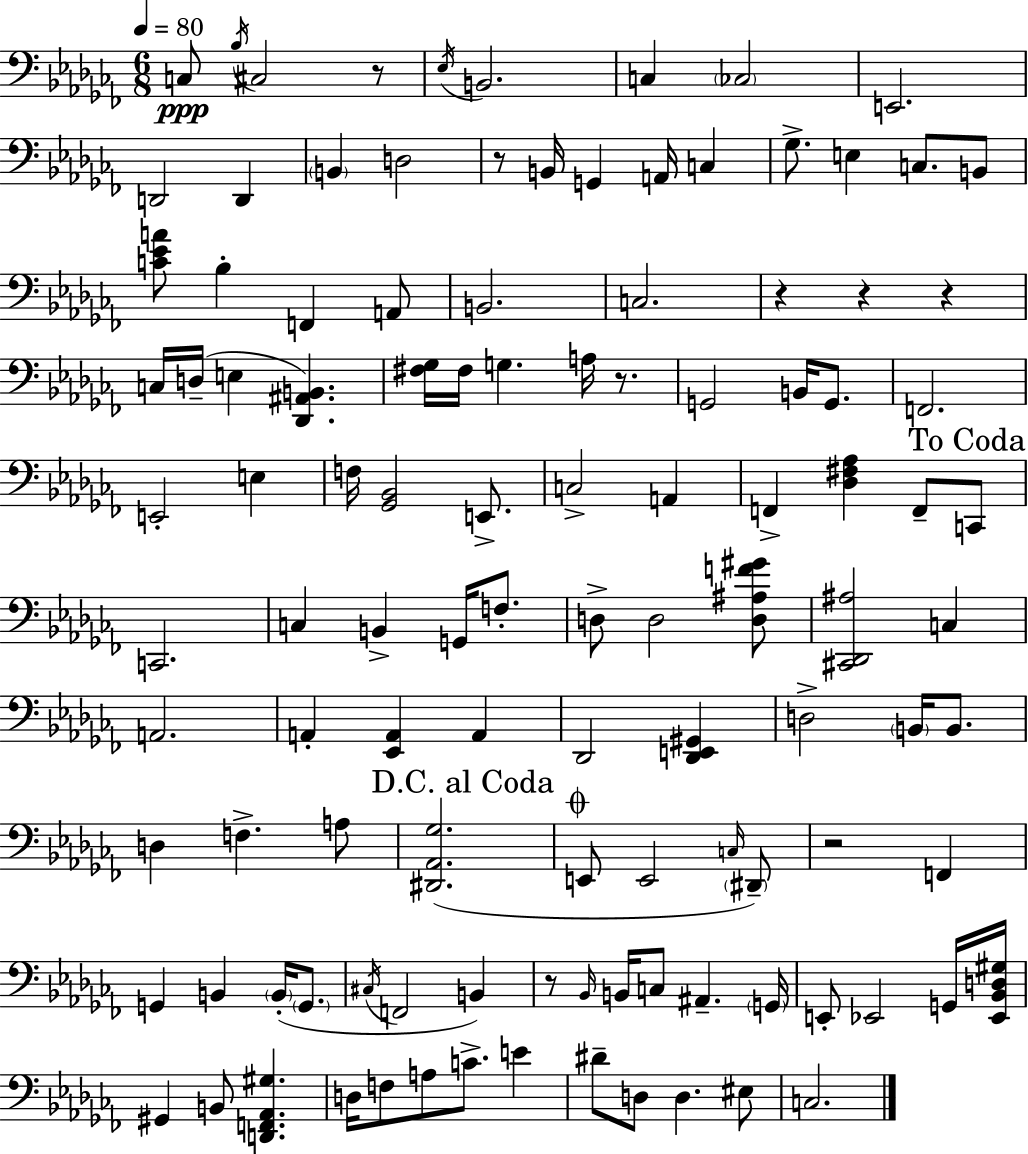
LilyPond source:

{
  \clef bass
  \numericTimeSignature
  \time 6/8
  \key aes \minor
  \tempo 4 = 80
  c8\ppp \acciaccatura { bes16 } cis2 r8 | \acciaccatura { ees16 } b,2. | c4 \parenthesize ces2 | e,2. | \break d,2 d,4 | \parenthesize b,4 d2 | r8 b,16 g,4 a,16 c4 | ges8.-> e4 c8. b,8 | \break <c' ees' a'>8 bes4-. f,4 a,8 | b,2. | c2. | r4 r4 r4 | \break c16 d16--( e4 <des, ais, b,>4.) | <fis ges>16 fis16 g4. a16 r8. | g,2 b,16 g,8. | f,2. | \break e,2-. e4 | f16 <ges, bes,>2 e,8.-> | c2-> a,4 | f,4-> <des fis aes>4 f,8-- c,8 | \break \once \override Score.RehearsalMark.break-visibility = #begin-of-line-invisible \once \override Score.RehearsalMark.self-alignment-X = #RIGHT \mark "To Coda" c,2. | c4 b,4-> g,16 f8.-. | d8-> d2 <d ais f' gis'>8 | <cis, des, ais>2 c4 | \break a,2. | a,4-. <ees, a,>4 a,4 | des,2 <des, e, gis,>4 | d2-> \parenthesize b,16 b,8. | \break d4 f4.-> a8 | <dis, aes, ges>2.( | \once \override Score.RehearsalMark.break-visibility = #begin-of-line-invisible \once \override Score.RehearsalMark.self-alignment-X = #RIGHT \mark "D.C. al Coda" <>^\markup { \musicglyph "scripts.coda" } e,8 e,2 \grace { c16 }) \parenthesize dis,8-- | r2 f,4 | \break g,4 b,4 \parenthesize b,16-.( \parenthesize g,8. | \acciaccatura { cis16 } f,2 b,4) | r8 \grace { bes,16 } b,16 c8 ais,4.-- \parenthesize g,16 | e,8-. ees,2 g,16 <ees, bes, d gis>16 | \break gis,4 b,8 <d, f, aes, gis>4. | d16 f8 a8 c'8.-> e'4 | dis'8-- d8 d4. eis8 | c2. | \break \bar "|."
}